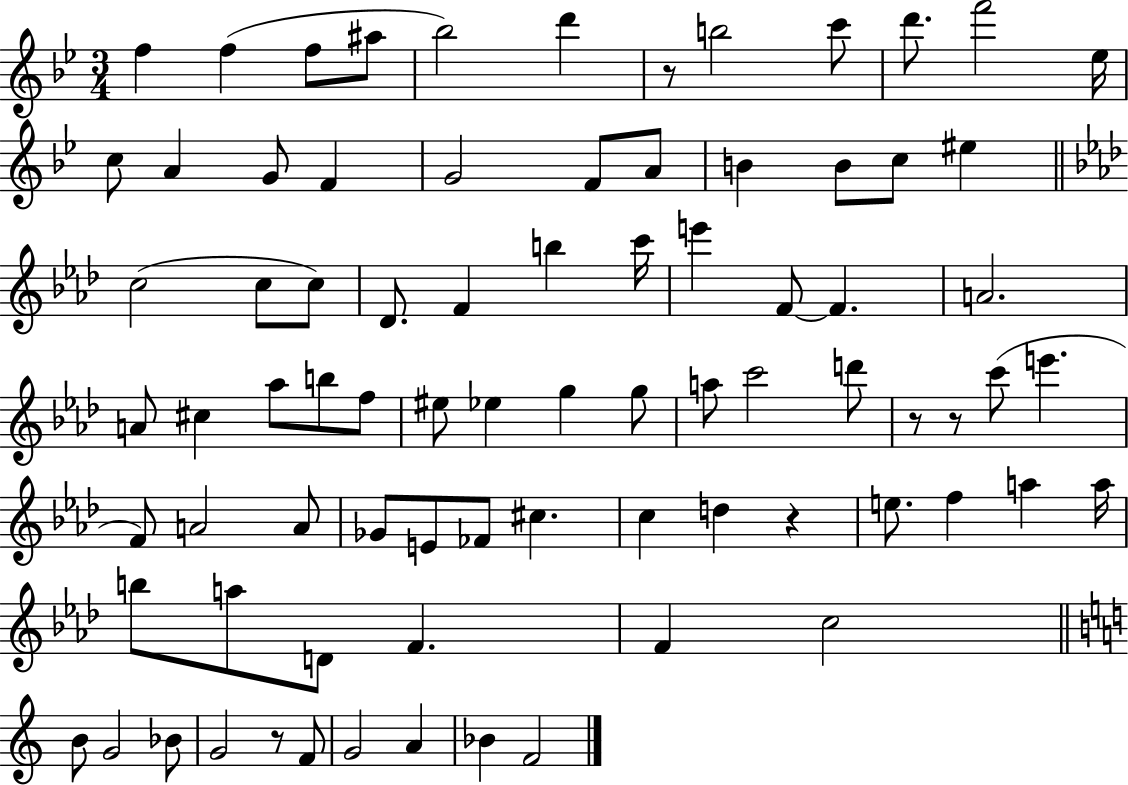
F5/q F5/q F5/e A#5/e Bb5/h D6/q R/e B5/h C6/e D6/e. F6/h Eb5/s C5/e A4/q G4/e F4/q G4/h F4/e A4/e B4/q B4/e C5/e E#5/q C5/h C5/e C5/e Db4/e. F4/q B5/q C6/s E6/q F4/e F4/q. A4/h. A4/e C#5/q Ab5/e B5/e F5/e E#5/e Eb5/q G5/q G5/e A5/e C6/h D6/e R/e R/e C6/e E6/q. F4/e A4/h A4/e Gb4/e E4/e Fb4/e C#5/q. C5/q D5/q R/q E5/e. F5/q A5/q A5/s B5/e A5/e D4/e F4/q. F4/q C5/h B4/e G4/h Bb4/e G4/h R/e F4/e G4/h A4/q Bb4/q F4/h